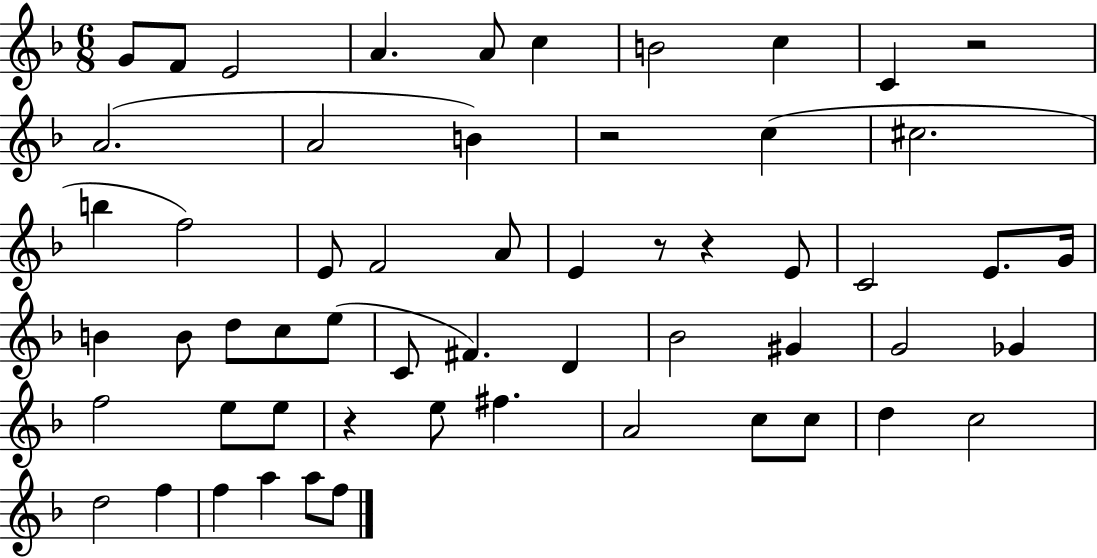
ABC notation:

X:1
T:
M:6/8
L:1/8
K:F
G F E4 | A3 A c2 | =B4 c2 | C2 z4 |
(A6 | A4 =B2) | z4 (c2 | ^c6 |
=b2 f4) | E F4 A | E2 z z2 E | C4 E3/2 G/2 |
=B2 =B d c (e | C ^F3) D2 | B4 ^G2 | G4 _G2 |
f4 e e | z2 e ^f3 | A4 c c | d2 c4 |
d4 f2 | f2 a2 a f |]